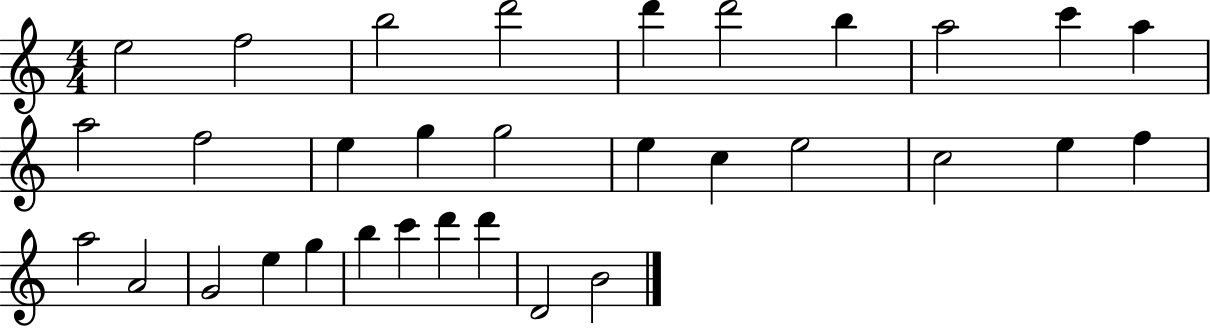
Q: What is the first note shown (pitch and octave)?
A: E5